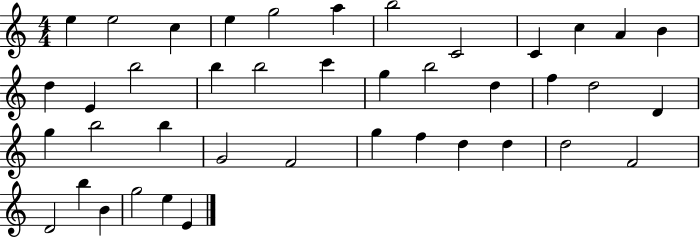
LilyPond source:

{
  \clef treble
  \numericTimeSignature
  \time 4/4
  \key c \major
  e''4 e''2 c''4 | e''4 g''2 a''4 | b''2 c'2 | c'4 c''4 a'4 b'4 | \break d''4 e'4 b''2 | b''4 b''2 c'''4 | g''4 b''2 d''4 | f''4 d''2 d'4 | \break g''4 b''2 b''4 | g'2 f'2 | g''4 f''4 d''4 d''4 | d''2 f'2 | \break d'2 b''4 b'4 | g''2 e''4 e'4 | \bar "|."
}